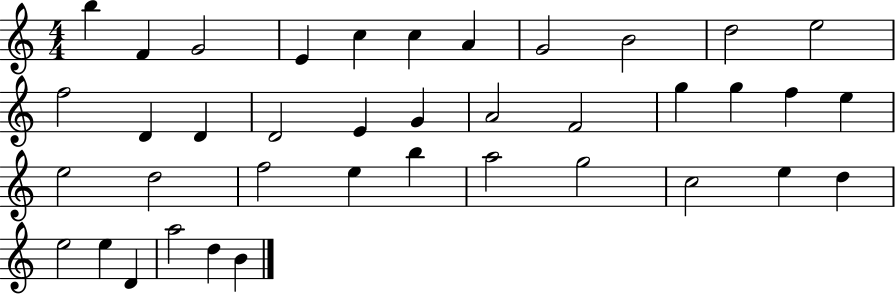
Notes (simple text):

B5/q F4/q G4/h E4/q C5/q C5/q A4/q G4/h B4/h D5/h E5/h F5/h D4/q D4/q D4/h E4/q G4/q A4/h F4/h G5/q G5/q F5/q E5/q E5/h D5/h F5/h E5/q B5/q A5/h G5/h C5/h E5/q D5/q E5/h E5/q D4/q A5/h D5/q B4/q